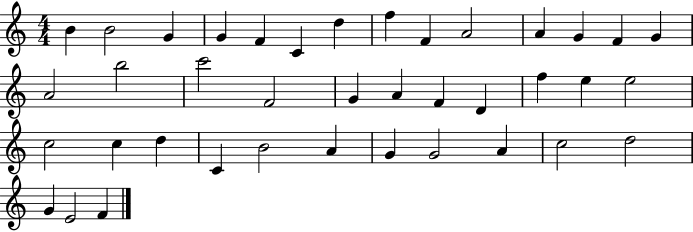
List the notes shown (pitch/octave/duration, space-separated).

B4/q B4/h G4/q G4/q F4/q C4/q D5/q F5/q F4/q A4/h A4/q G4/q F4/q G4/q A4/h B5/h C6/h F4/h G4/q A4/q F4/q D4/q F5/q E5/q E5/h C5/h C5/q D5/q C4/q B4/h A4/q G4/q G4/h A4/q C5/h D5/h G4/q E4/h F4/q